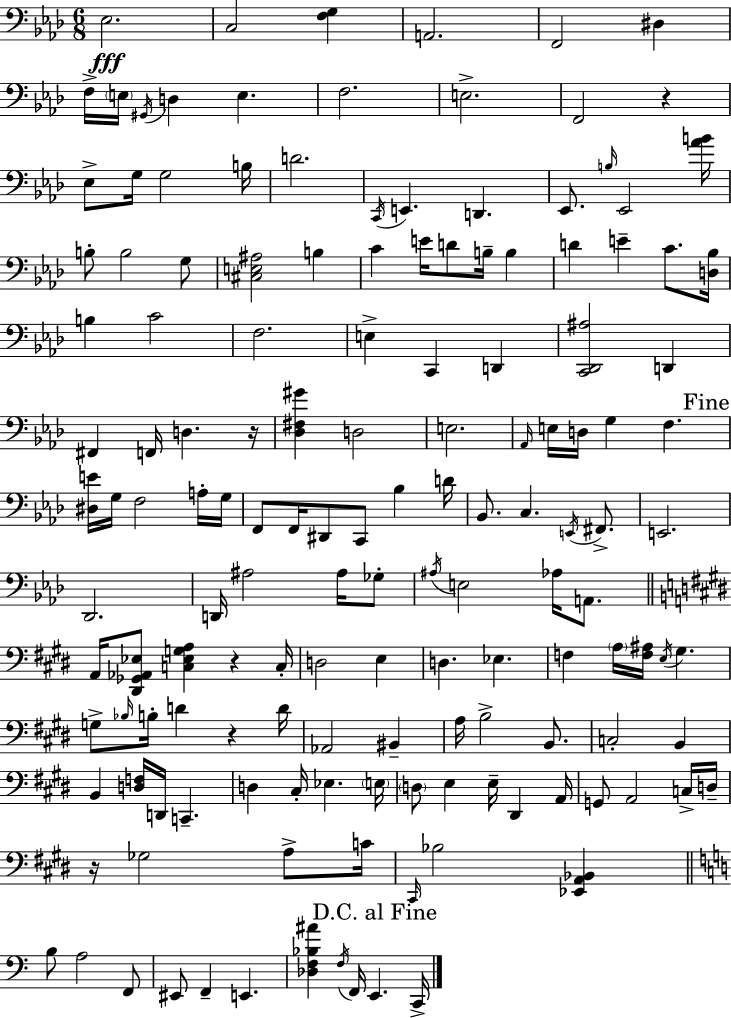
Eb3/h. C3/h [F3,G3]/q A2/h. F2/h D#3/q F3/s E3/s {G#2/s} D3/q E3/q. F3/h. E3/h. F2/h R/q Eb3/e G3/s G3/h B3/s D4/h. {C2/s} E2/q. D2/q. Eb2/e. {B3/s} Eb2/h [Ab4,B4]/s B3/e B3/h G3/e [C#3,E3,A#3]/h B3/q C4/q E4/s D4/e B3/s B3/q D4/q E4/q C4/e. [D3,Bb3]/s B3/q C4/h F3/h. E3/q C2/q D2/q [C2,Db2,A#3]/h D2/q F#2/q F2/s D3/q. R/s [Db3,F#3,G#4]/q D3/h E3/h. {Ab2/s} E3/s D3/s G3/q F3/q. [D#3,E4]/s G3/s F3/h A3/s G3/s F2/e F2/s D#2/e C2/e Bb3/q D4/s Bb2/e. C3/q. {E2/s} F#2/e. E2/h. Db2/h. D2/s A#3/h A#3/s Gb3/e {A#3/s} E3/h Ab3/s A2/e. A2/s [D#2,Gb2,Ab2,Eb3]/e [C3,Eb3,G3,A3]/q R/q C3/s D3/h E3/q D3/q. Eb3/q. F3/q A3/s [F3,A#3]/s {E3/s} G#3/q. G3/e {Bb3/s} B3/s D4/q R/q D4/s Ab2/h B#2/q A3/s B3/h B2/e. C3/h B2/q B2/q [D3,F3]/s D2/s C2/q. D3/q C#3/s Eb3/q. E3/s D3/e E3/q E3/s D#2/q A2/s G2/e A2/h C3/s D3/s R/s Gb3/h A3/e C4/s {C#2/s} Bb3/h [Eb2,A2,Bb2]/q B3/e A3/h F2/e E#2/e F2/q E2/q. [Db3,F3,Bb3,A#4]/q {F3/s} F2/s E2/q. C2/s